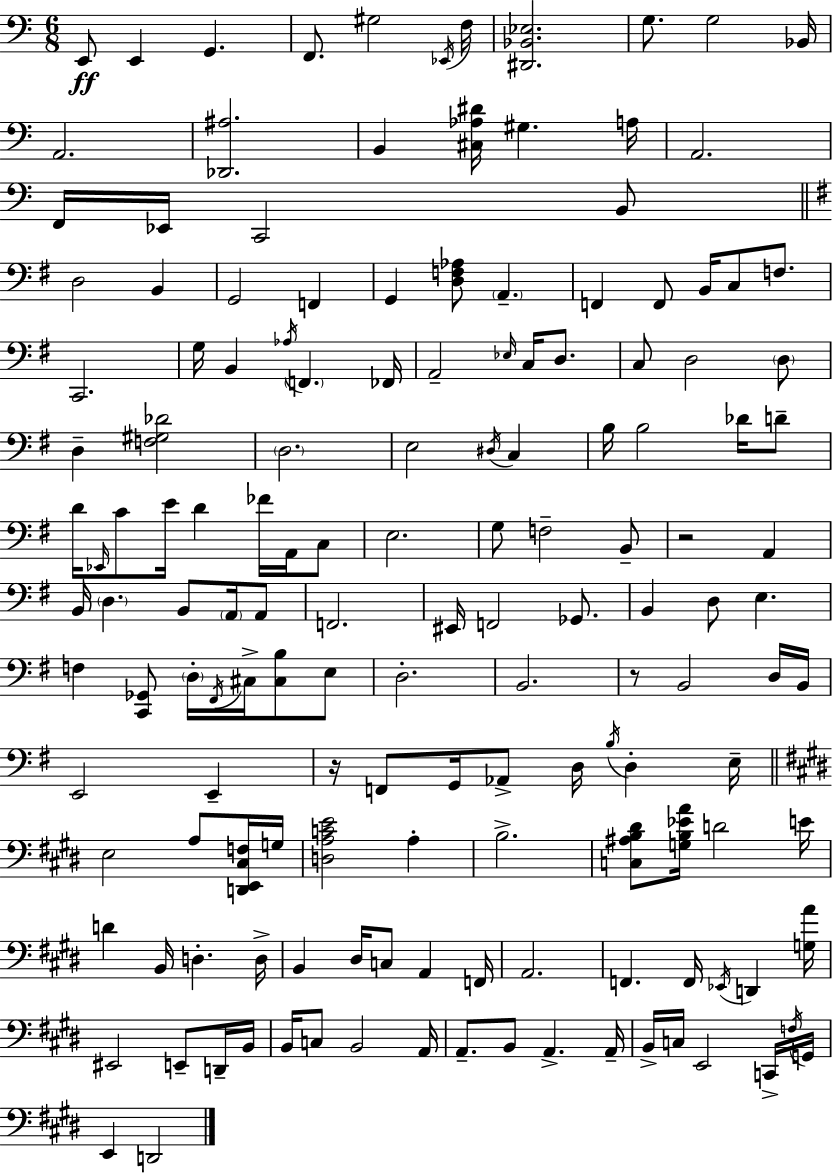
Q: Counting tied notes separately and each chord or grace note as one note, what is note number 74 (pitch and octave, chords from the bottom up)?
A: A2